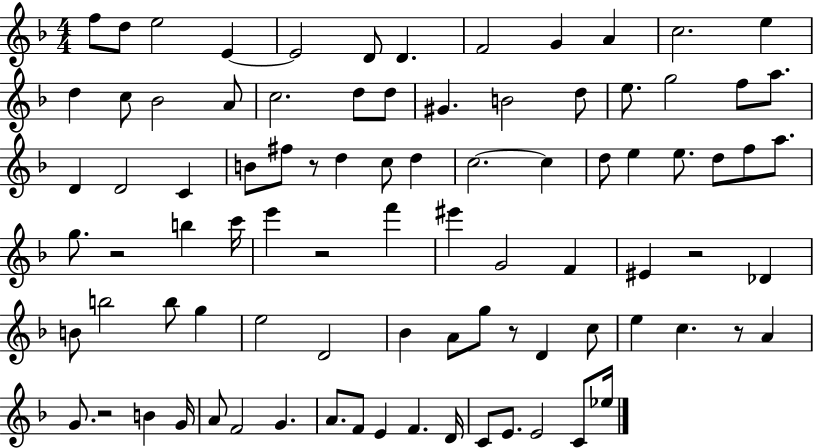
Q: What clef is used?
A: treble